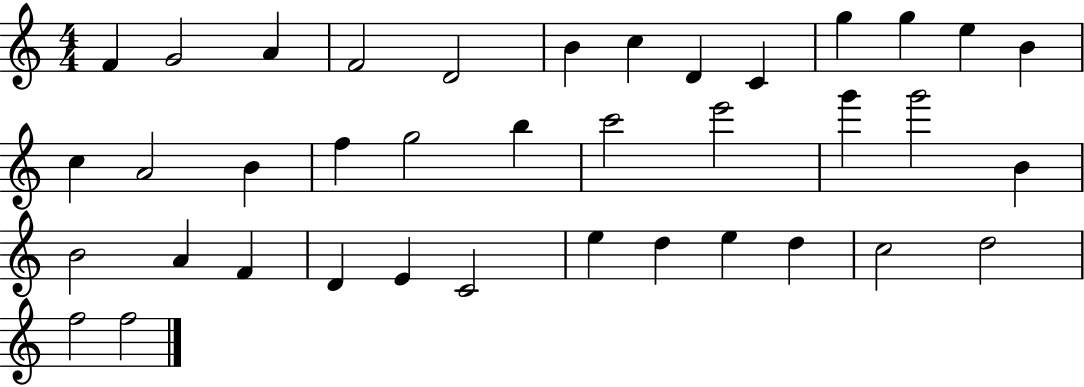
F4/q G4/h A4/q F4/h D4/h B4/q C5/q D4/q C4/q G5/q G5/q E5/q B4/q C5/q A4/h B4/q F5/q G5/h B5/q C6/h E6/h G6/q G6/h B4/q B4/h A4/q F4/q D4/q E4/q C4/h E5/q D5/q E5/q D5/q C5/h D5/h F5/h F5/h